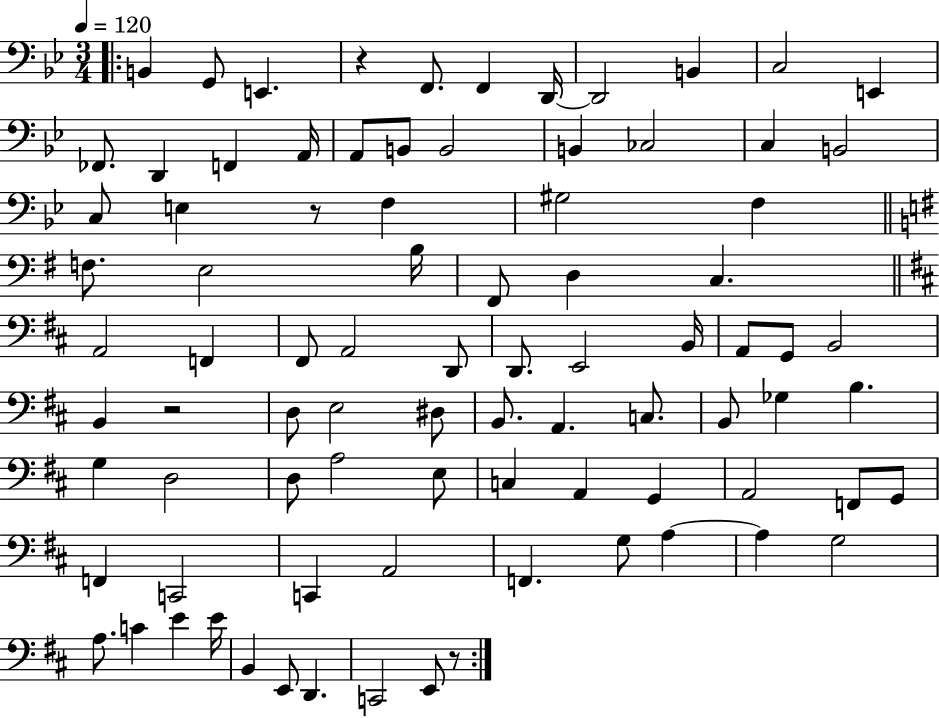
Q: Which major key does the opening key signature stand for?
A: Bb major